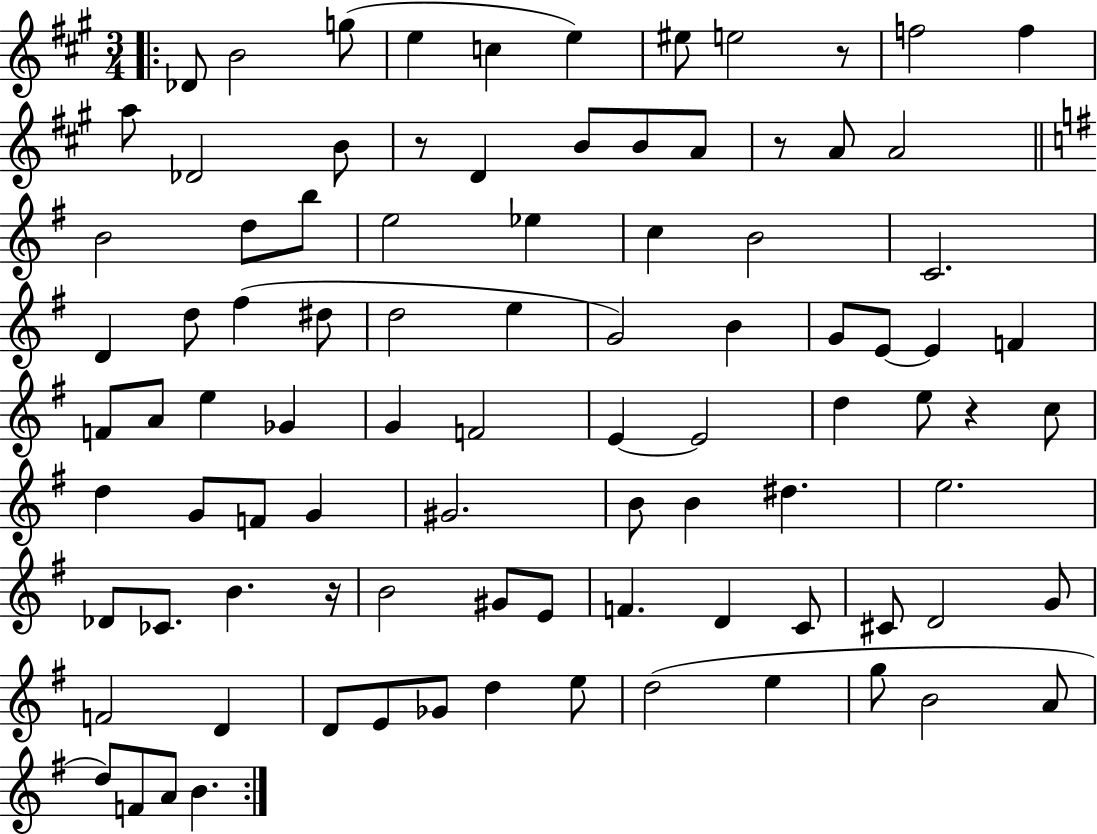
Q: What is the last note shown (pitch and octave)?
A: B4